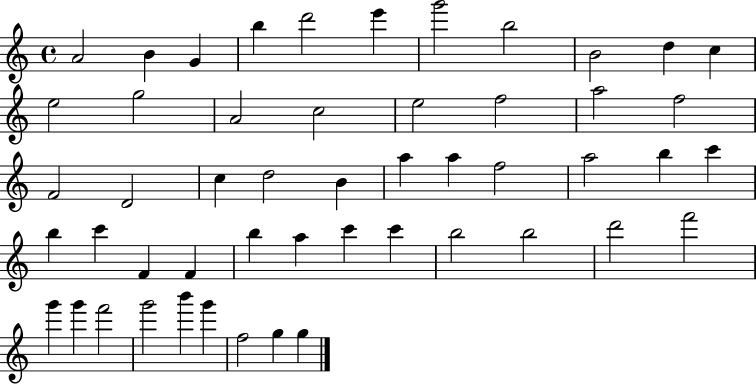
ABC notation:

X:1
T:
M:C
L:1/8
K:C
A4 B2 G2 | b2 d'4 e'2 | g'4 b4 | B4 d2 c2 |
e4 g4 | A4 c4 | e4 f4 | a4 f4 |
F4 D4 | c2 d4 B2 | a2 a2 f4 | a4 b2 c'2 |
b2 c'2 F2 F2 | b2 a2 c'2 c'2 | b4 b4 | d'4 f'4 |
g'2 g'2 f'4 | g'4 b'2 g'2 | f4 g2 g2 |]